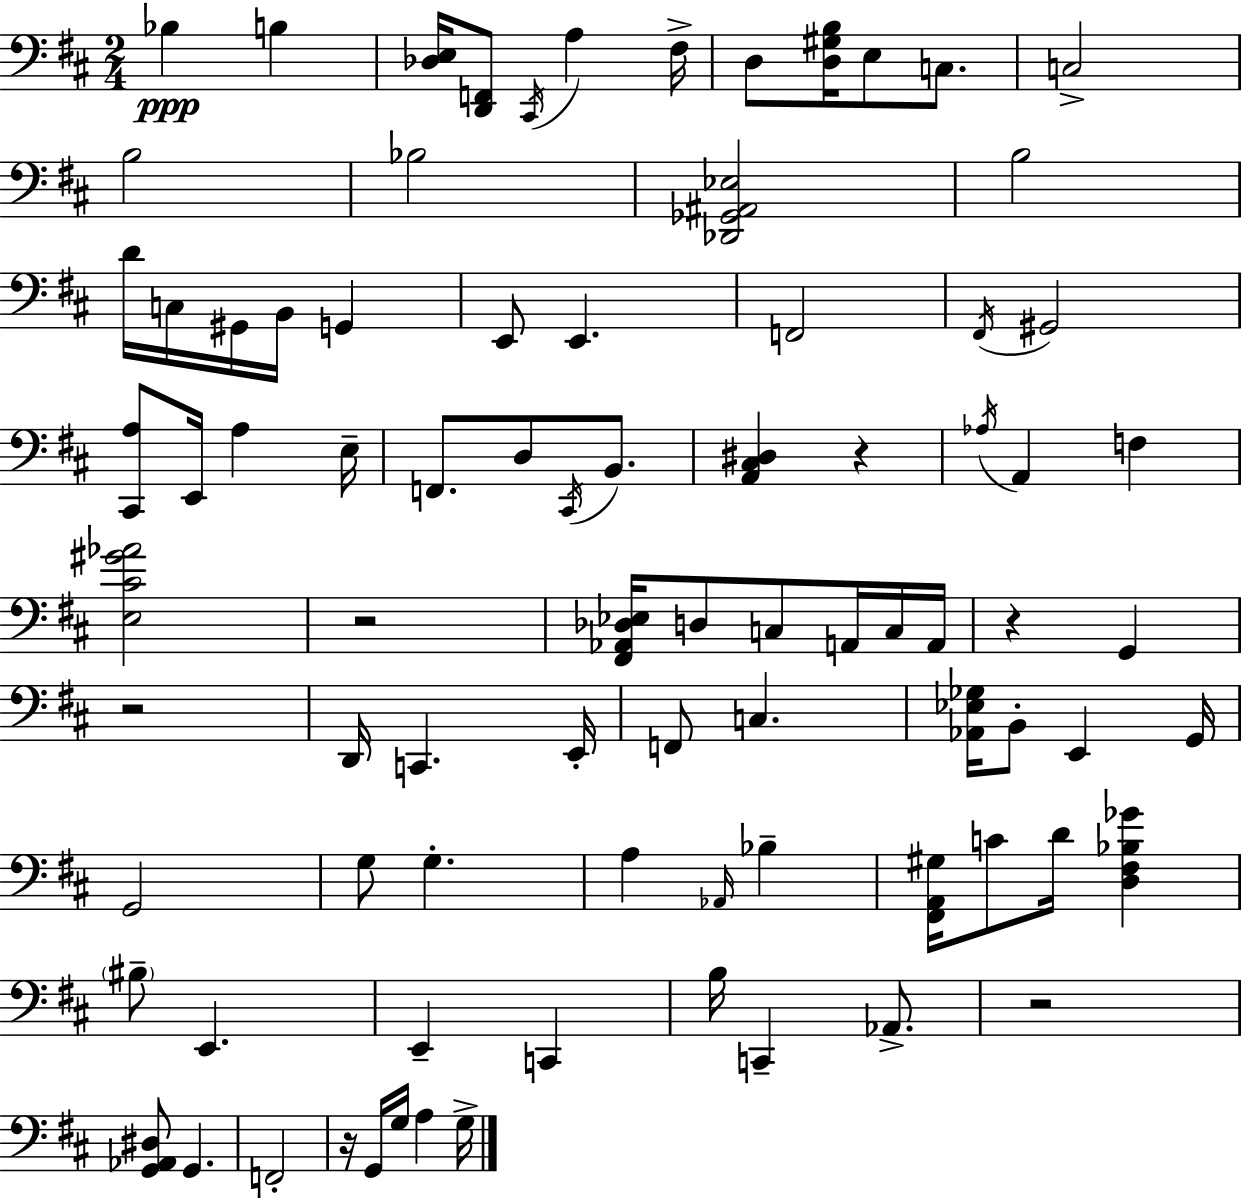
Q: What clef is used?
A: bass